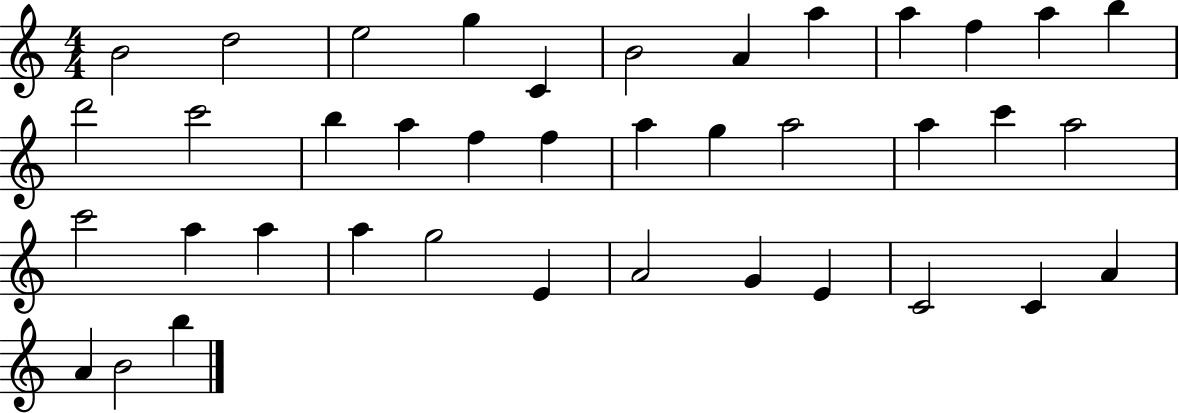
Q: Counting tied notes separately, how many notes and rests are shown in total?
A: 39